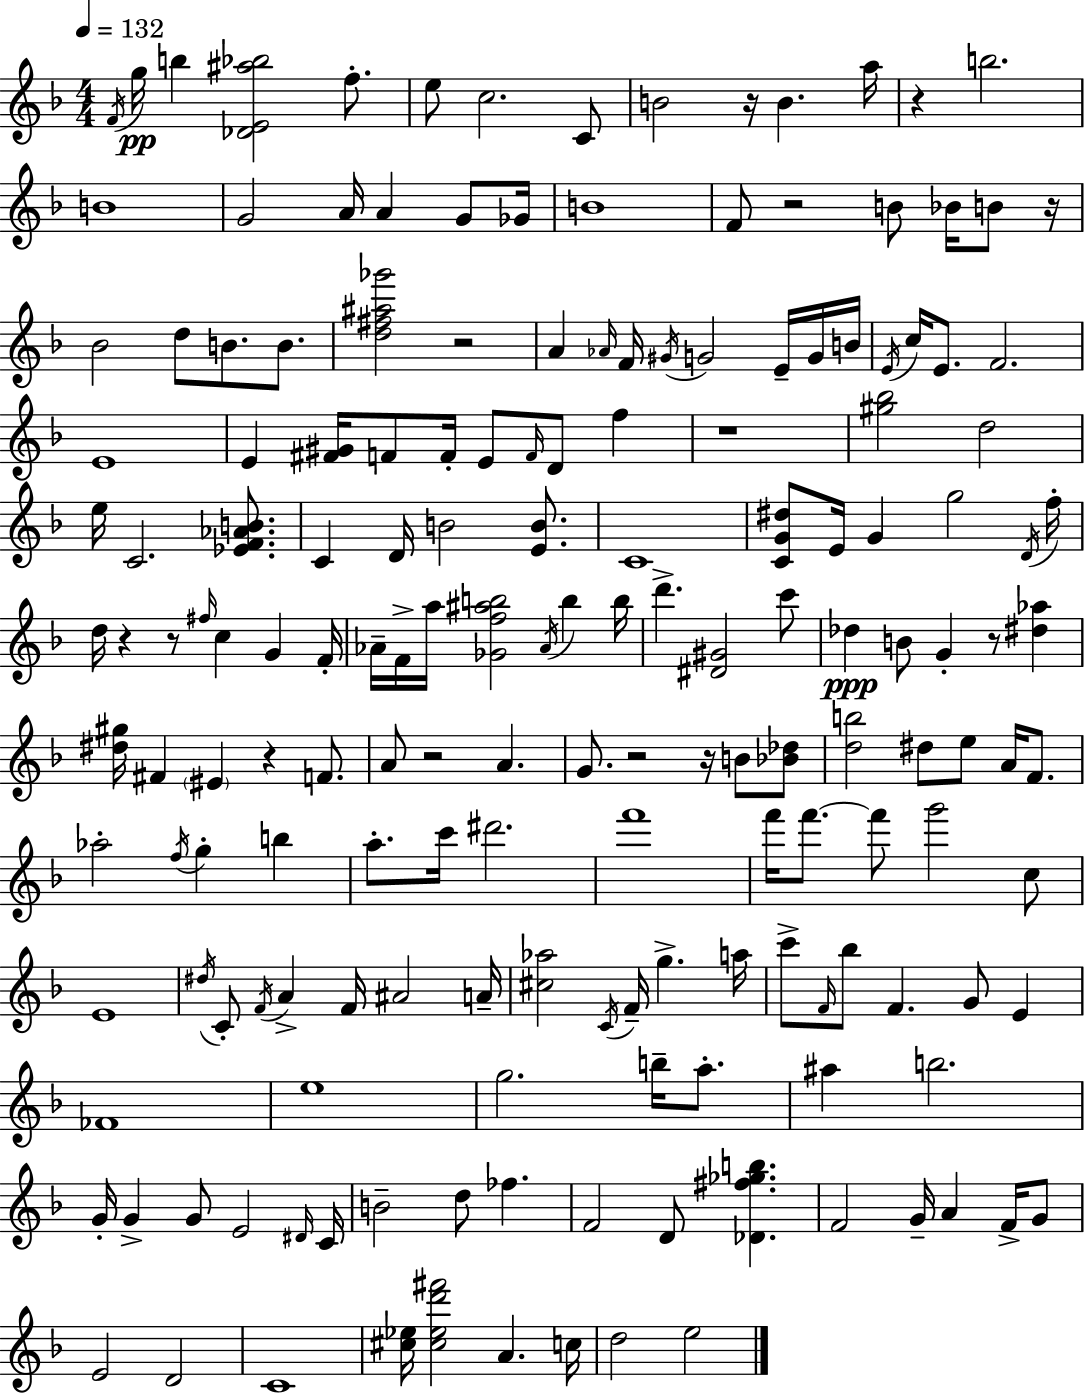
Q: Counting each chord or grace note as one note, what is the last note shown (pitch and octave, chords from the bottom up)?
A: E5